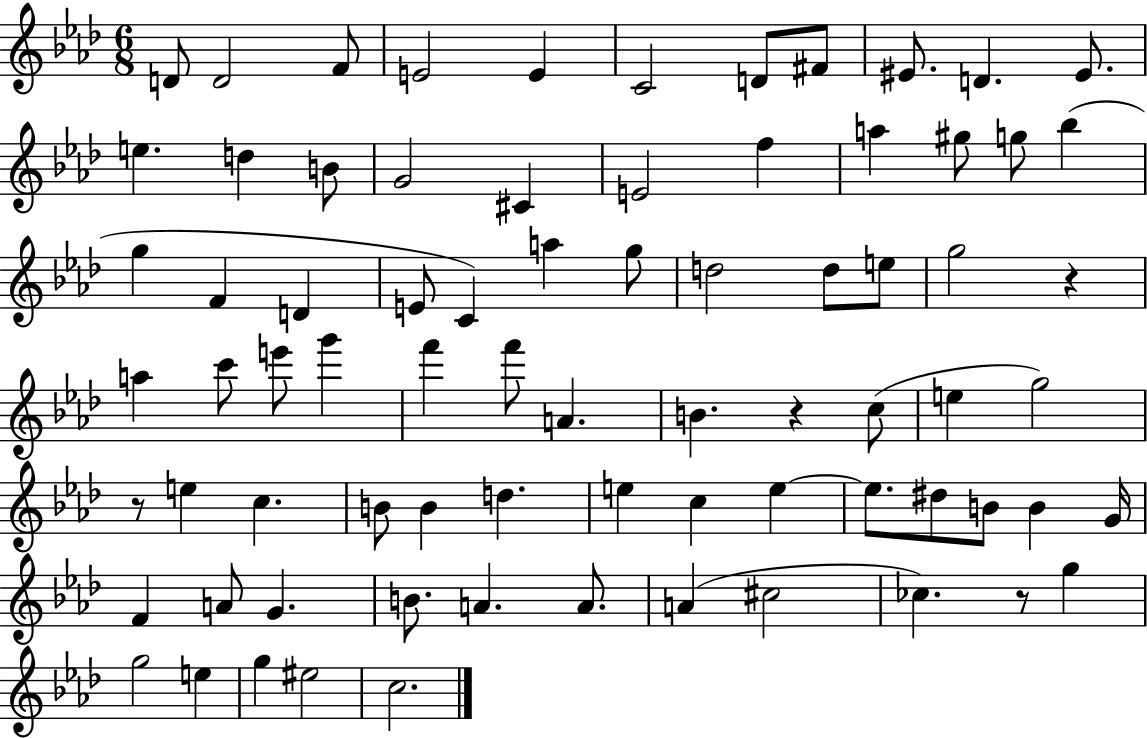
D4/e D4/h F4/e E4/h E4/q C4/h D4/e F#4/e E#4/e. D4/q. E#4/e. E5/q. D5/q B4/e G4/h C#4/q E4/h F5/q A5/q G#5/e G5/e Bb5/q G5/q F4/q D4/q E4/e C4/q A5/q G5/e D5/h D5/e E5/e G5/h R/q A5/q C6/e E6/e G6/q F6/q F6/e A4/q. B4/q. R/q C5/e E5/q G5/h R/e E5/q C5/q. B4/e B4/q D5/q. E5/q C5/q E5/q E5/e. D#5/e B4/e B4/q G4/s F4/q A4/e G4/q. B4/e. A4/q. A4/e. A4/q C#5/h Cb5/q. R/e G5/q G5/h E5/q G5/q E#5/h C5/h.